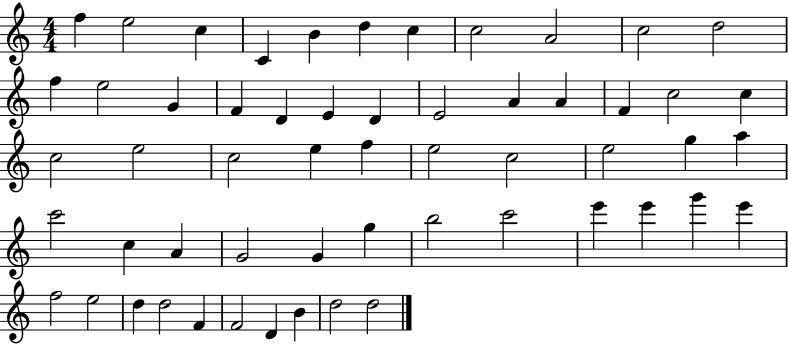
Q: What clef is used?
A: treble